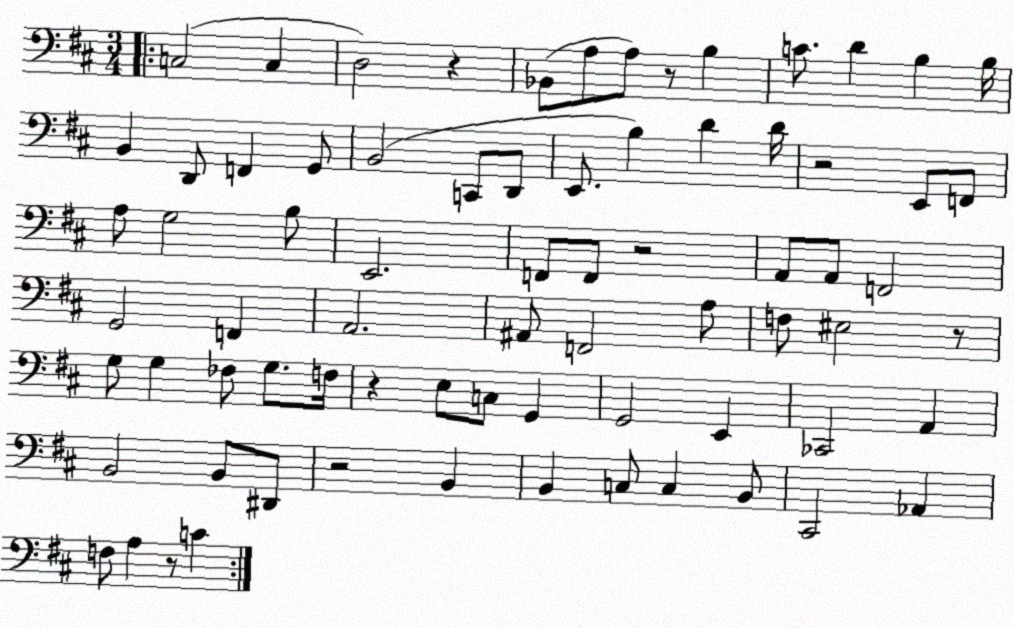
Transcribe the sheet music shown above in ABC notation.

X:1
T:
M:3/4
L:1/8
K:D clef=bass
|: (=C,4 =C,2 | D,4) z2 | (_B,, A, A,) z =B,2 | =C3/2 D2 B,2 B,/2 |
B,,2 D,, =F,,2 G,, | (B,,4 =C,, D,, | E,,3/2 B,2) D2 D/2 | z4 E,, =F,, |
A, G,4 B, | E,,6 | =F,, =F,, z4 | A,, A,, =F,,4 |
G,,4 =F,,2 | A,,6 | ^A,, =F,,4 =A, | =F, ^E,4 z |
G, G,2 _F, G,3/2 =F,/2 | z2 E, =C, G,,2 | G,,4 E,,2 | _C,,4 A,,2 |
B,,4 B,, ^D,, | z4 B,,2 | B,,2 =C, =C,2 B,, | C,,4 _A,,2 |
=F, A,2 z =C2 :|